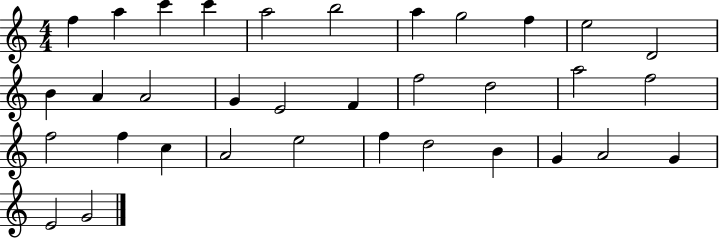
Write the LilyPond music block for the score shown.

{
  \clef treble
  \numericTimeSignature
  \time 4/4
  \key c \major
  f''4 a''4 c'''4 c'''4 | a''2 b''2 | a''4 g''2 f''4 | e''2 d'2 | \break b'4 a'4 a'2 | g'4 e'2 f'4 | f''2 d''2 | a''2 f''2 | \break f''2 f''4 c''4 | a'2 e''2 | f''4 d''2 b'4 | g'4 a'2 g'4 | \break e'2 g'2 | \bar "|."
}